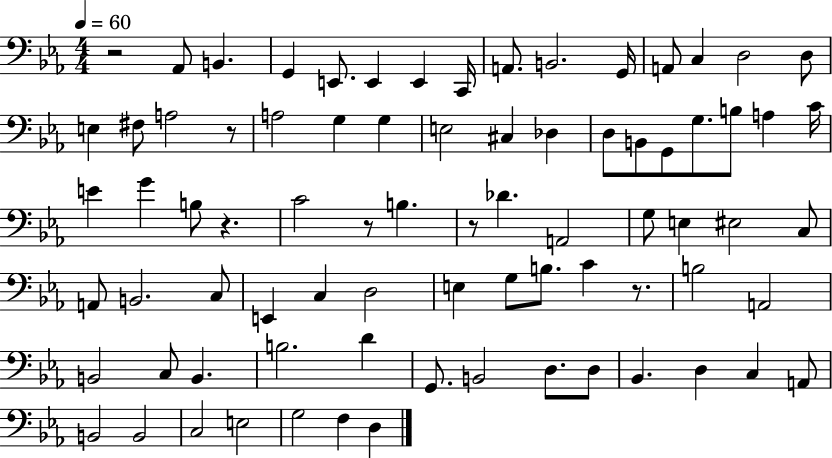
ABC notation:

X:1
T:
M:4/4
L:1/8
Q:1/4=60
K:Eb clef=bass
z4 A,, =B,,3 | G,,2 =E,,3/2 =E,,2 =E,,2 C,,/2 | =A,,3/2 =B,,6 G,,/2 | =A,, C,2 D,4 D, |
=E,2 ^F, =A,4 z | =A,4 G,2 G,2 | =E,4 ^C,2 _D,2 | D, =B,, G,, G,3/2 =B, =A,2 C/2 |
=E2 G2 =B, z3 | C4 z =B,3 | z _D3 =A,,4 | G, =E,2 ^E,4 C, |
=A,, =B,,6 C, | =E,,2 C,2 D,4 | =E,2 G, =B,3/2 C2 z3/2 | =B,4 =A,,4 |
=B,,4 C, =B,,3 | =B,6 D2 | G,,3/2 =B,,4 D,3/2 D, | B,,3 D,2 C,2 =A,, |
=B,,4 =B,,4 | C,4 =E,4 | G,4 F,2 D,2 |]